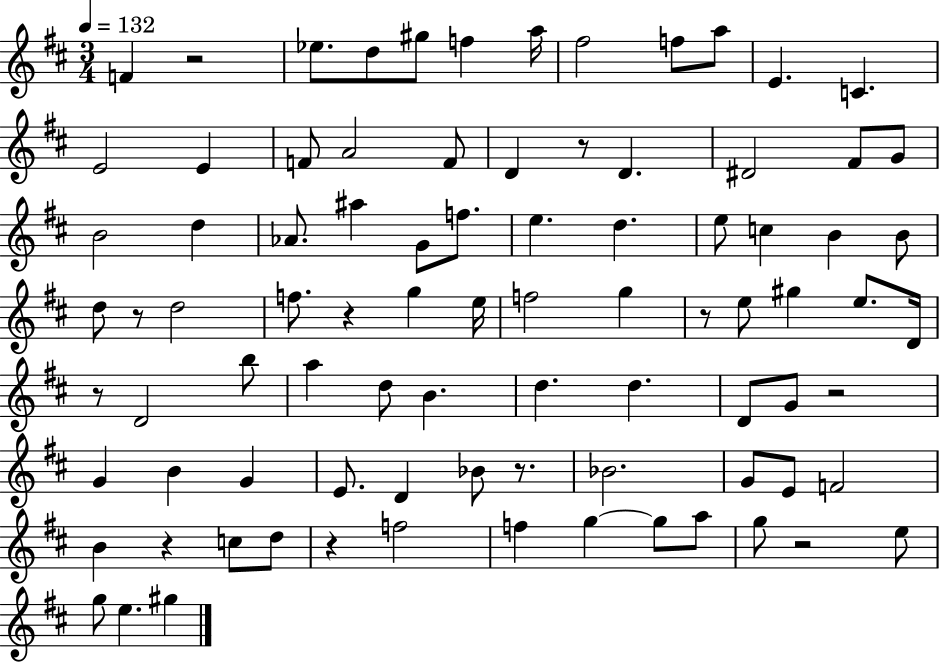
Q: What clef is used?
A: treble